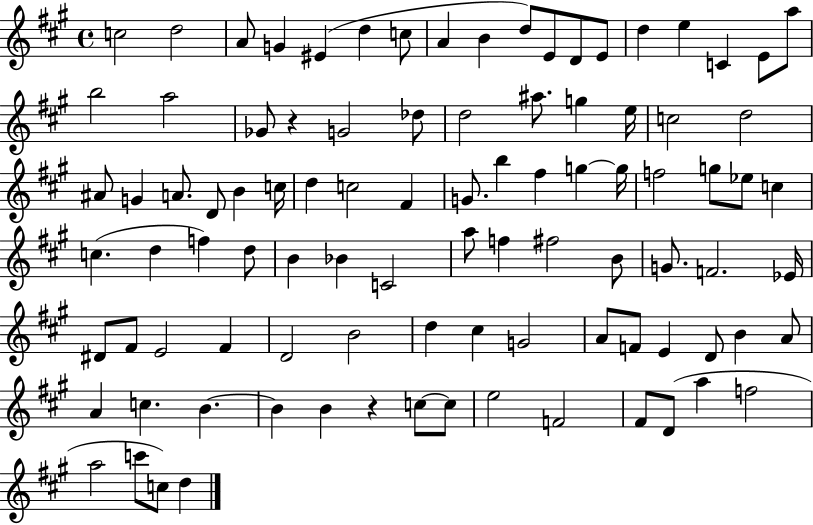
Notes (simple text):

C5/h D5/h A4/e G4/q E#4/q D5/q C5/e A4/q B4/q D5/e E4/e D4/e E4/e D5/q E5/q C4/q E4/e A5/e B5/h A5/h Gb4/e R/q G4/h Db5/e D5/h A#5/e. G5/q E5/s C5/h D5/h A#4/e G4/q A4/e. D4/e B4/q C5/s D5/q C5/h F#4/q G4/e. B5/q F#5/q G5/q G5/s F5/h G5/e Eb5/e C5/q C5/q. D5/q F5/q D5/e B4/q Bb4/q C4/h A5/e F5/q F#5/h B4/e G4/e. F4/h. Eb4/s D#4/e F#4/e E4/h F#4/q D4/h B4/h D5/q C#5/q G4/h A4/e F4/e E4/q D4/e B4/q A4/e A4/q C5/q. B4/q. B4/q B4/q R/q C5/e C5/e E5/h F4/h F#4/e D4/e A5/q F5/h A5/h C6/e C5/e D5/q